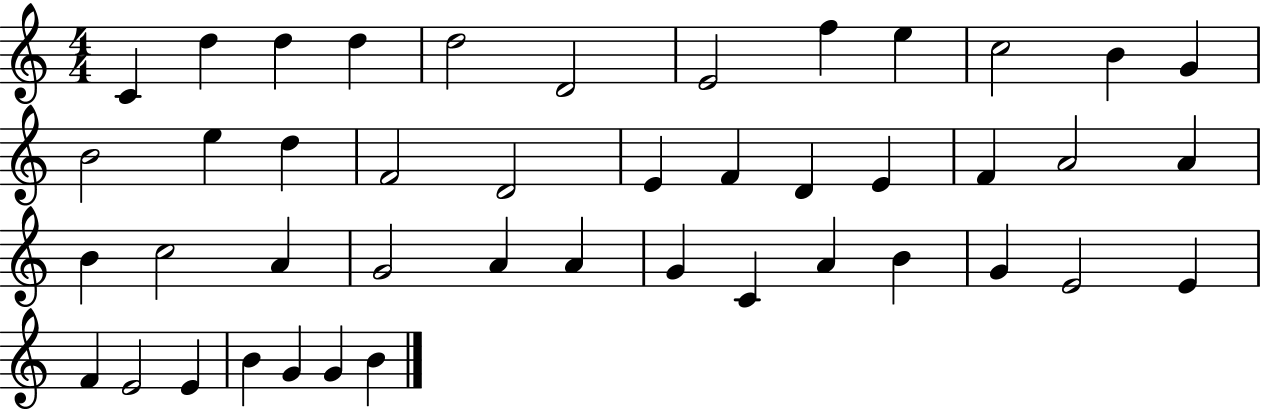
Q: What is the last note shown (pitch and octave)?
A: B4